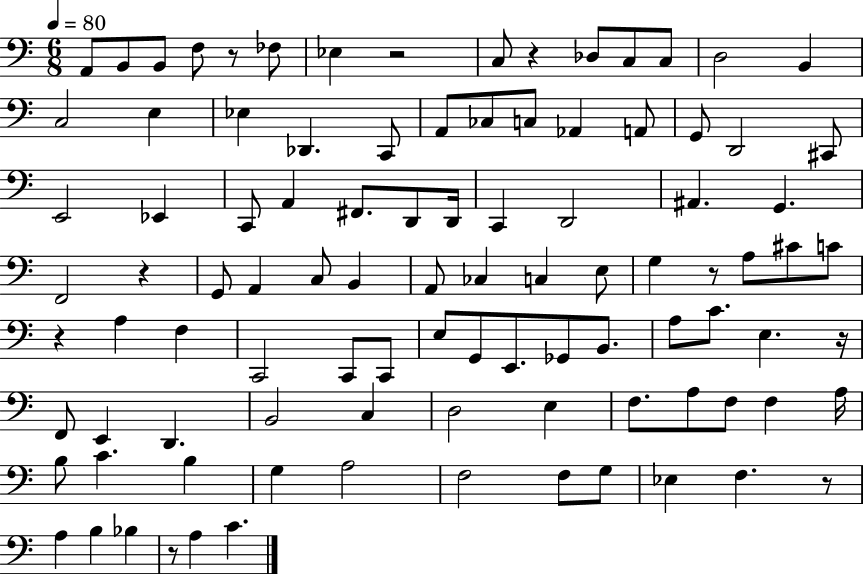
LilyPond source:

{
  \clef bass
  \numericTimeSignature
  \time 6/8
  \key c \major
  \tempo 4 = 80
  a,8 b,8 b,8 f8 r8 fes8 | ees4 r2 | c8 r4 des8 c8 c8 | d2 b,4 | \break c2 e4 | ees4 des,4. c,8 | a,8 ces8 c8 aes,4 a,8 | g,8 d,2 cis,8 | \break e,2 ees,4 | c,8 a,4 fis,8. d,8 d,16 | c,4 d,2 | ais,4. g,4. | \break f,2 r4 | g,8 a,4 c8 b,4 | a,8 ces4 c4 e8 | g4 r8 a8 cis'8 c'8 | \break r4 a4 f4 | c,2 c,8 c,8 | e8 g,8 e,8. ges,8 b,8. | a8 c'8. e4. r16 | \break f,8 e,4 d,4. | b,2 c4 | d2 e4 | f8. a8 f8 f4 a16 | \break b8 c'4. b4 | g4 a2 | f2 f8 g8 | ees4 f4. r8 | \break a4 b4 bes4 | r8 a4 c'4. | \bar "|."
}